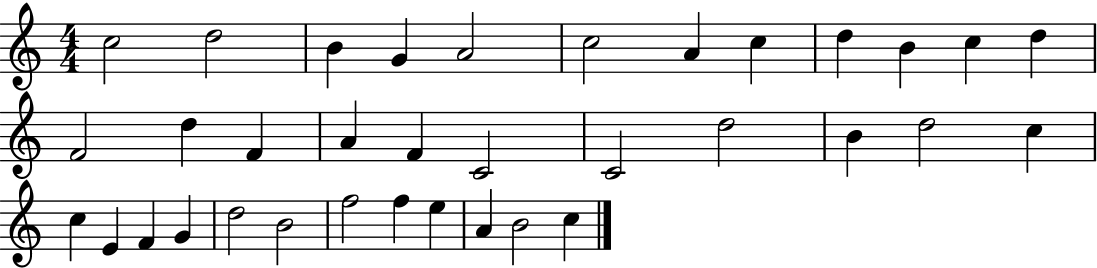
C5/h D5/h B4/q G4/q A4/h C5/h A4/q C5/q D5/q B4/q C5/q D5/q F4/h D5/q F4/q A4/q F4/q C4/h C4/h D5/h B4/q D5/h C5/q C5/q E4/q F4/q G4/q D5/h B4/h F5/h F5/q E5/q A4/q B4/h C5/q